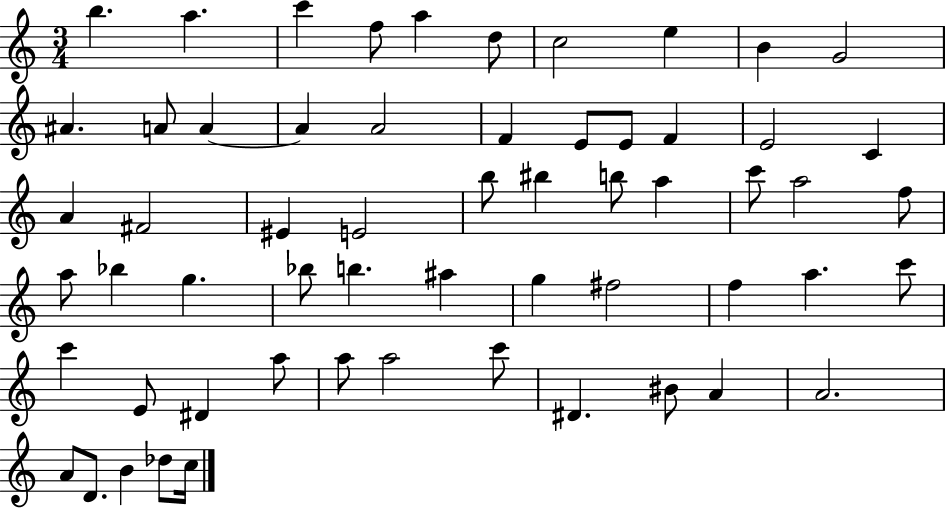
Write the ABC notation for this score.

X:1
T:
M:3/4
L:1/8
K:C
b3 a3 | c'2 f a2 d | c4 e2 | B2 G4 |
^A3 =A =A2- | A2 A4 | F2 E E F2 | E4 C2 |
A2 ^F4 | ^E2 =E4 | b ^b2 =b a2 | c' a4 f |
a _b2 g3 | _b =b3 ^a2 | g2 ^f4 | f2 a3 c' |
c'2 E ^D2 a | a a4 c' | ^D3 ^B A2 | A6 |
A D3/2 B2 _d c/2 |]